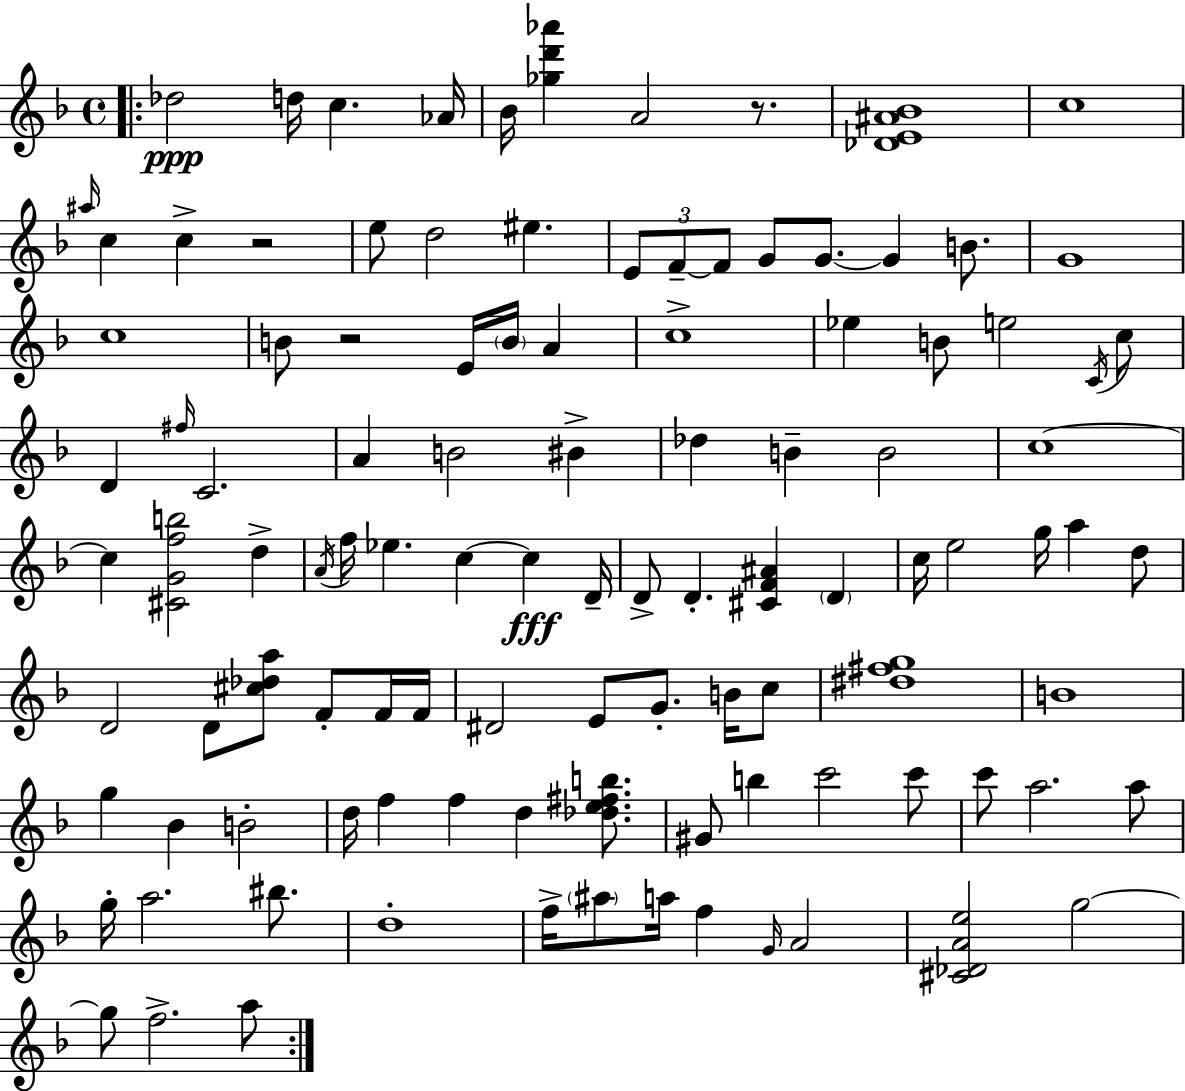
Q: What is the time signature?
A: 4/4